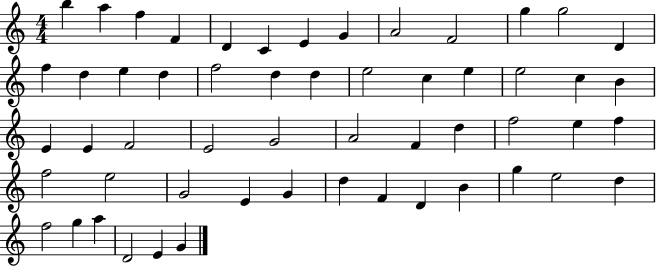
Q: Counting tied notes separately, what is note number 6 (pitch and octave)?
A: C4